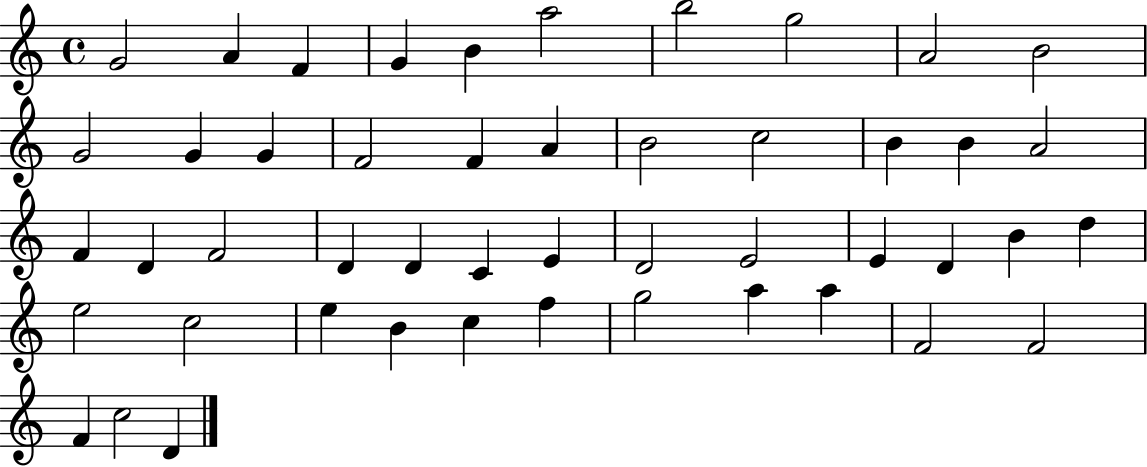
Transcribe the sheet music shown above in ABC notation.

X:1
T:
M:C
L:1/8
K:C
G4 A2 F2 | G2 B2 a4 | b4 g4 | A4 B4 |
G4 G2 G2 | F4 F2 A2 | B4 c4 | B2 B2 A4 |
F2 D2 F4 | D2 D2 C2 E2 | D4 E4 | E2 D2 B2 d2 |
e4 c4 | e2 B2 c2 f2 | g4 a2 a2 | F4 F4 |
F2 c4 D2 |]